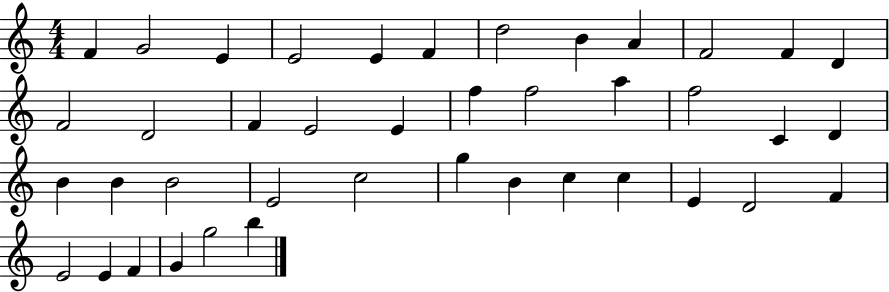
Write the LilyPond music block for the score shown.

{
  \clef treble
  \numericTimeSignature
  \time 4/4
  \key c \major
  f'4 g'2 e'4 | e'2 e'4 f'4 | d''2 b'4 a'4 | f'2 f'4 d'4 | \break f'2 d'2 | f'4 e'2 e'4 | f''4 f''2 a''4 | f''2 c'4 d'4 | \break b'4 b'4 b'2 | e'2 c''2 | g''4 b'4 c''4 c''4 | e'4 d'2 f'4 | \break e'2 e'4 f'4 | g'4 g''2 b''4 | \bar "|."
}